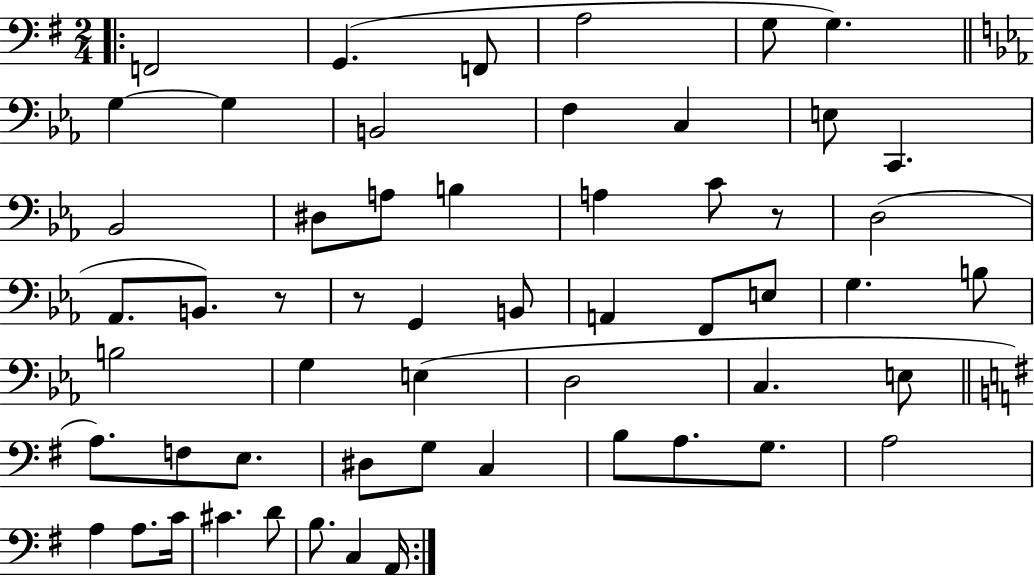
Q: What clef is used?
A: bass